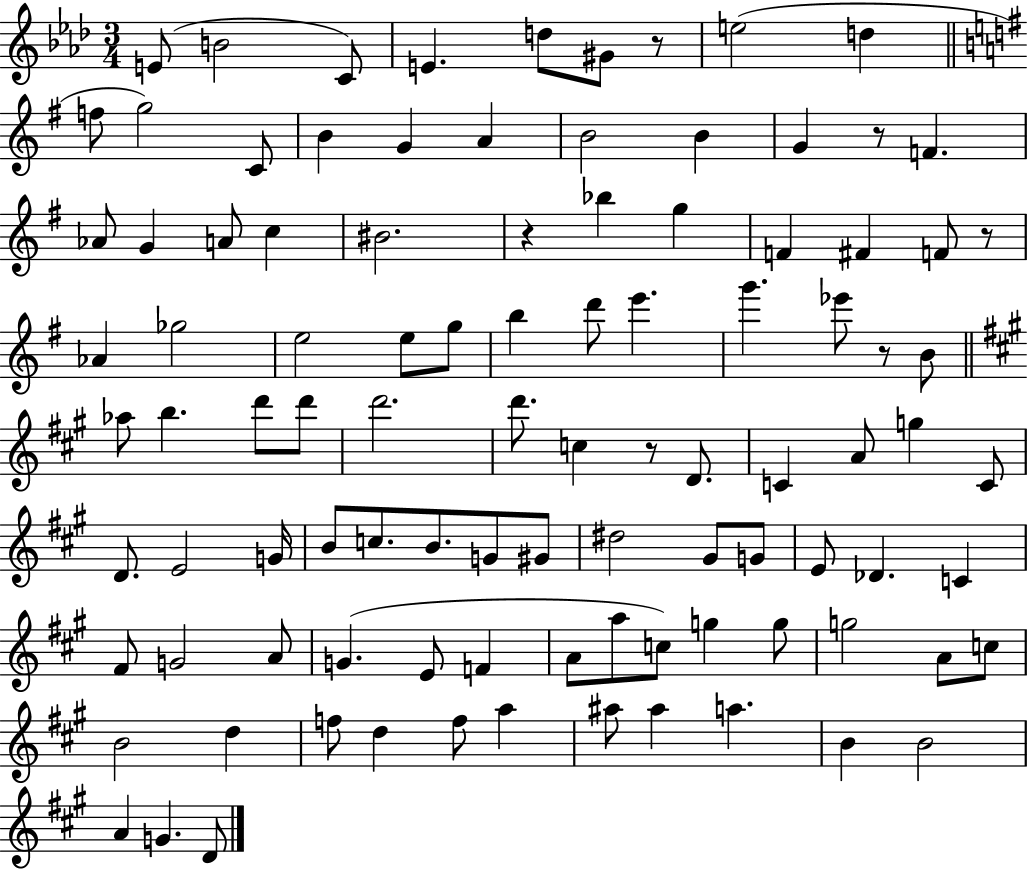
E4/e B4/h C4/e E4/q. D5/e G#4/e R/e E5/h D5/q F5/e G5/h C4/e B4/q G4/q A4/q B4/h B4/q G4/q R/e F4/q. Ab4/e G4/q A4/e C5/q B#4/h. R/q Bb5/q G5/q F4/q F#4/q F4/e R/e Ab4/q Gb5/h E5/h E5/e G5/e B5/q D6/e E6/q. G6/q. Eb6/e R/e B4/e Ab5/e B5/q. D6/e D6/e D6/h. D6/e. C5/q R/e D4/e. C4/q A4/e G5/q C4/e D4/e. E4/h G4/s B4/e C5/e. B4/e. G4/e G#4/e D#5/h G#4/e G4/e E4/e Db4/q. C4/q F#4/e G4/h A4/e G4/q. E4/e F4/q A4/e A5/e C5/e G5/q G5/e G5/h A4/e C5/e B4/h D5/q F5/e D5/q F5/e A5/q A#5/e A#5/q A5/q. B4/q B4/h A4/q G4/q. D4/e